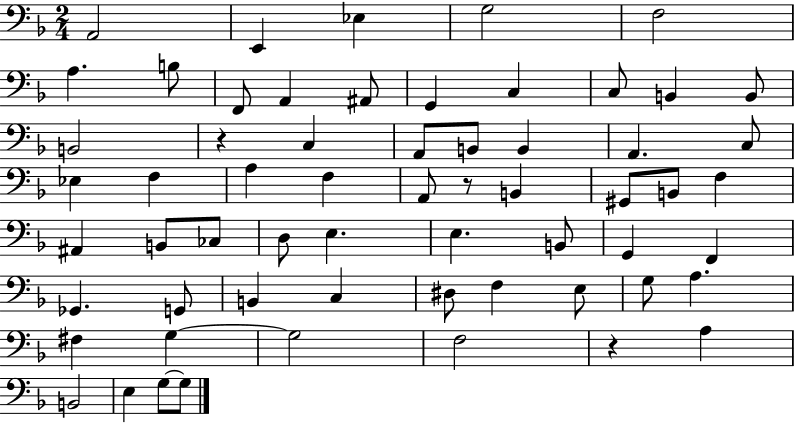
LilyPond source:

{
  \clef bass
  \numericTimeSignature
  \time 2/4
  \key f \major
  a,2 | e,4 ees4 | g2 | f2 | \break a4. b8 | f,8 a,4 ais,8 | g,4 c4 | c8 b,4 b,8 | \break b,2 | r4 c4 | a,8 b,8 b,4 | a,4. c8 | \break ees4 f4 | a4 f4 | a,8 r8 b,4 | gis,8 b,8 f4 | \break ais,4 b,8 ces8 | d8 e4. | e4. b,8 | g,4 f,4 | \break ges,4. g,8 | b,4 c4 | dis8 f4 e8 | g8 a4. | \break fis4 g4~ | g2 | f2 | r4 a4 | \break b,2 | e4 g8~ g8 | \bar "|."
}